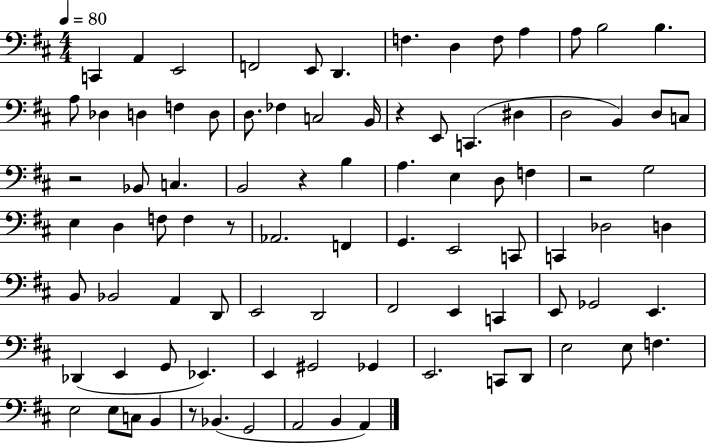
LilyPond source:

{
  \clef bass
  \numericTimeSignature
  \time 4/4
  \key d \major
  \tempo 4 = 80
  c,4 a,4 e,2 | f,2 e,8 d,4. | f4. d4 f8 a4 | a8 b2 b4. | \break a8 des4 d4 f4 d8 | d8. fes4 c2 b,16 | r4 e,8 c,4.( dis4 | d2 b,4) d8 c8 | \break r2 bes,8 c4. | b,2 r4 b4 | a4. e4 d8 f4 | r2 g2 | \break e4 d4 f8 f4 r8 | aes,2. f,4 | g,4. e,2 c,8 | c,4 des2 d4 | \break b,8 bes,2 a,4 d,8 | e,2 d,2 | fis,2 e,4 c,4 | e,8 ges,2 e,4. | \break des,4( e,4 g,8 ees,4.) | e,4 gis,2 ges,4 | e,2. c,8 d,8 | e2 e8 f4. | \break e2 e8 c8 b,4 | r8 bes,4.( g,2 | a,2 b,4 a,4) | \bar "|."
}